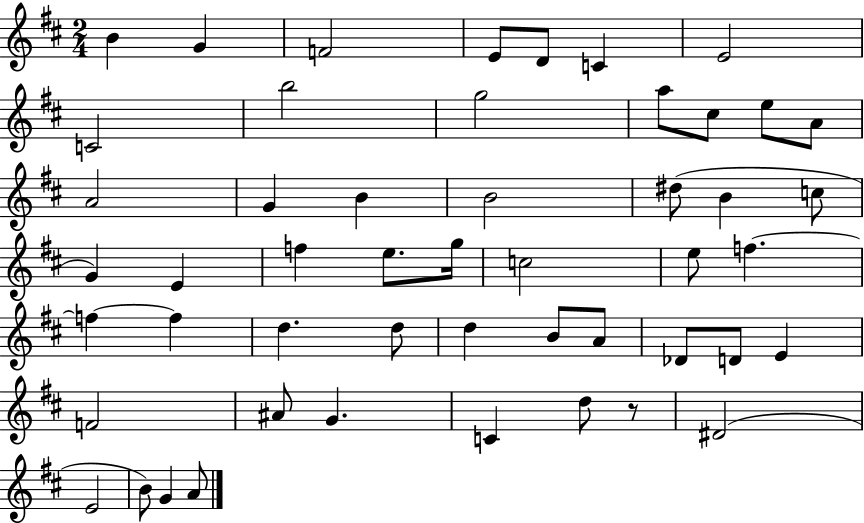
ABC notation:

X:1
T:
M:2/4
L:1/8
K:D
B2 G2 | =F4 | E D =C2 | E4 |
=C4 | b4 | g4 | a c e A |
A4 | G2 B2 | B4 | (^d B2 =c |
G2) E2 | =f2 e3/2 g/2 | =c4 | e =f3- |
=f2- =f2 | d3 d | d2 B A | _D =D E2 |
=F4 | ^A G3 | =C2 d z | (^D4 |
E4 | B) G2 A |]